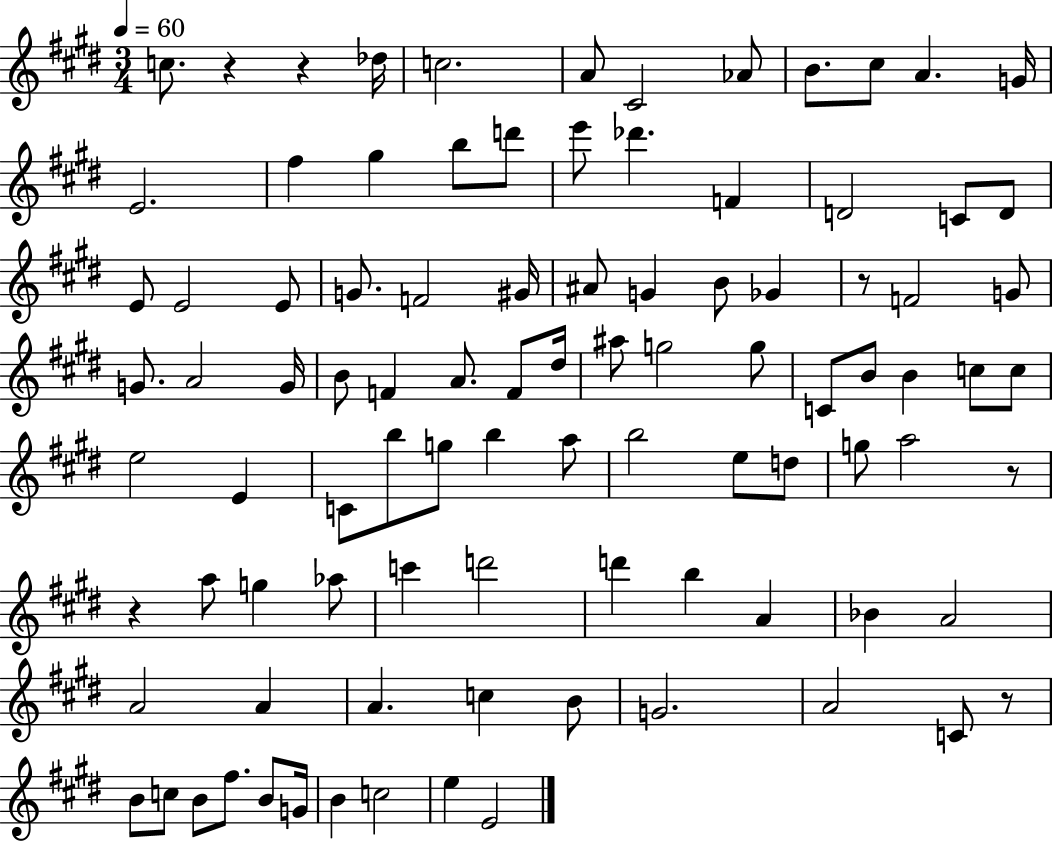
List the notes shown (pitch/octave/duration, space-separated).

C5/e. R/q R/q Db5/s C5/h. A4/e C#4/h Ab4/e B4/e. C#5/e A4/q. G4/s E4/h. F#5/q G#5/q B5/e D6/e E6/e Db6/q. F4/q D4/h C4/e D4/e E4/e E4/h E4/e G4/e. F4/h G#4/s A#4/e G4/q B4/e Gb4/q R/e F4/h G4/e G4/e. A4/h G4/s B4/e F4/q A4/e. F4/e D#5/s A#5/e G5/h G5/e C4/e B4/e B4/q C5/e C5/e E5/h E4/q C4/e B5/e G5/e B5/q A5/e B5/h E5/e D5/e G5/e A5/h R/e R/q A5/e G5/q Ab5/e C6/q D6/h D6/q B5/q A4/q Bb4/q A4/h A4/h A4/q A4/q. C5/q B4/e G4/h. A4/h C4/e R/e B4/e C5/e B4/e F#5/e. B4/e G4/s B4/q C5/h E5/q E4/h